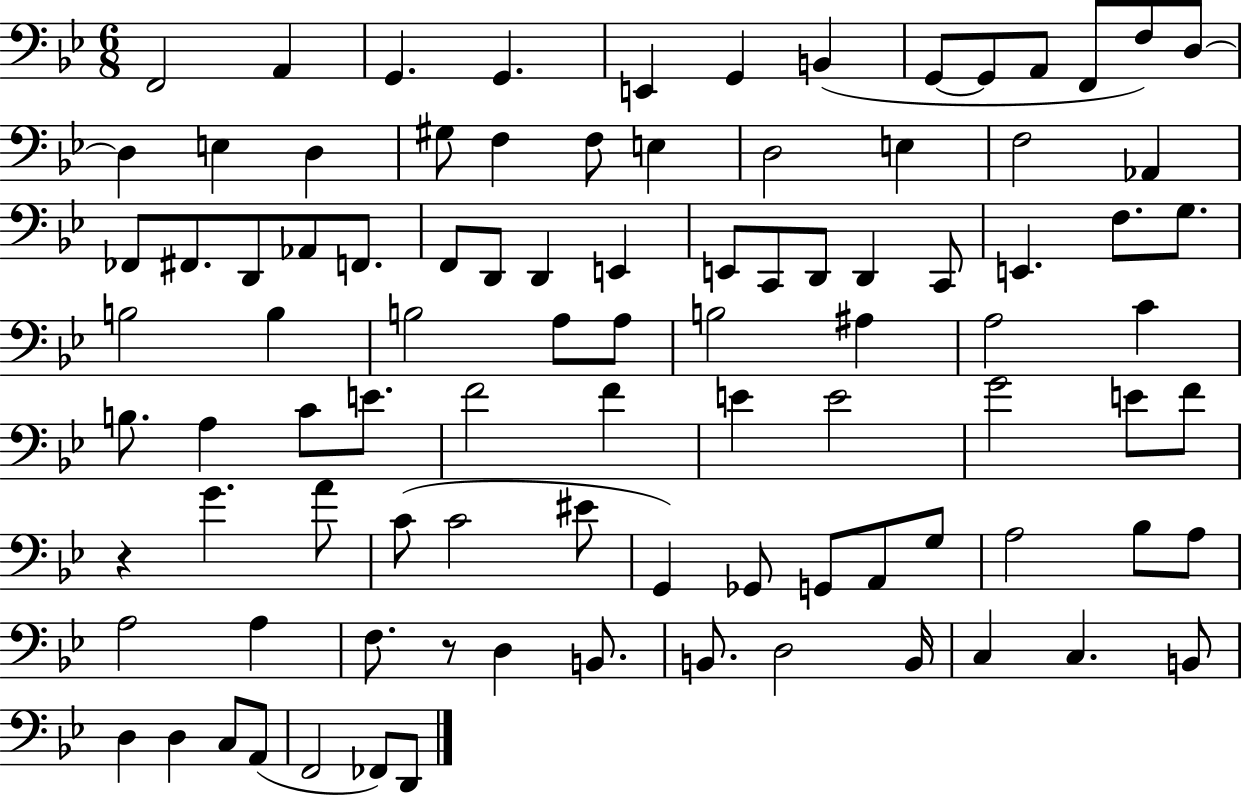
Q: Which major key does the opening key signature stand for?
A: Bb major